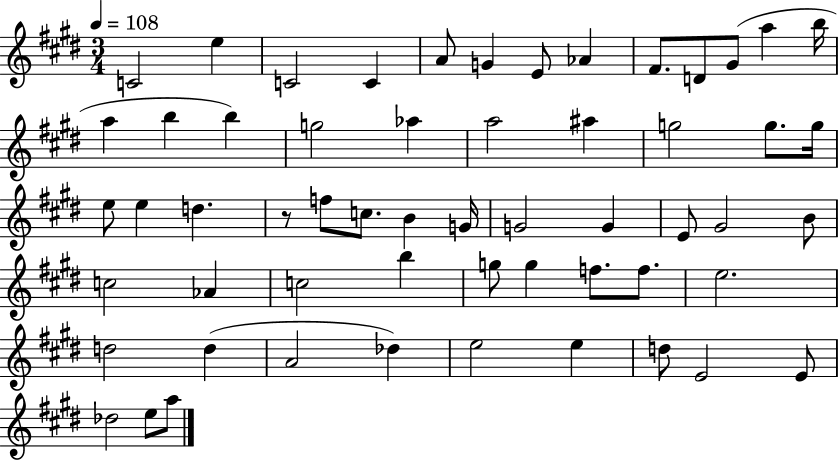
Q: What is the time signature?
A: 3/4